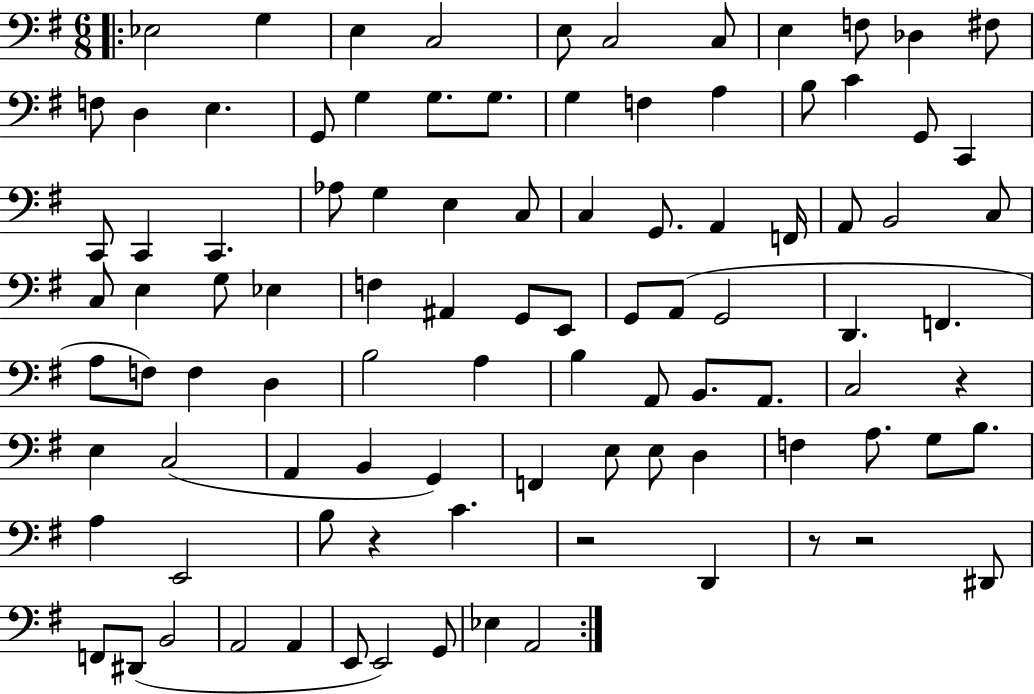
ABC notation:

X:1
T:
M:6/8
L:1/8
K:G clef=bass
|: _E,4 G,2 | E,2 C,4 | E, C,4 C, | E,2 =F, _D,2 ^F, |
=F, D,2 E,3 | G,, G,2 G,3/2 G,3/2 | G,2 =F,2 A,2 | B, C2 G,, C,,2 |
C,, C,,2 C,,3 | _A, G,2 E,2 C, | C,2 G,,3/2 A,,2 =F,,/2 | A,, B,,4 C, |
C, E,2 G, _E,2 | =F,2 ^A,,2 G,, E,, | G,, (A,, G,,4 | D,,3 =F,,3 |
A, =F,) =F,2 D,2 | B,4 A,2 | B,2 A,, B,,3/2 A,,3/2 | C,4 z2 |
E,2 (C,4 | A,,2 B,,2 G,,2) | =F,,2 E, E, D,2 | =F,2 A,3/2 G, B,3/2 |
A,2 E,,4 | B, z2 C3 | z4 D,,2 | z z4 ^D,, |
=F,, (^D,, B,,4 | A,,4 A,,2 | E,, E,,4) G,, | _E,2 A,,4 :|